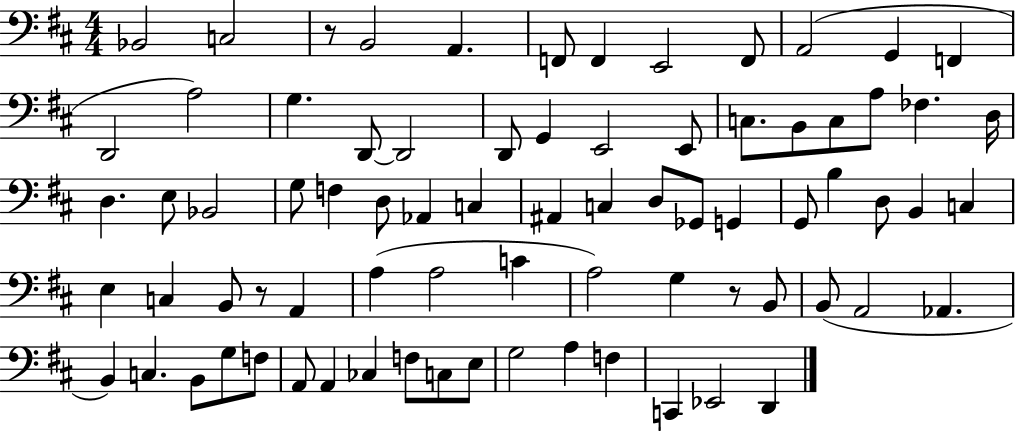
Bb2/h C3/h R/e B2/h A2/q. F2/e F2/q E2/h F2/e A2/h G2/q F2/q D2/h A3/h G3/q. D2/e D2/h D2/e G2/q E2/h E2/e C3/e. B2/e C3/e A3/e Fb3/q. D3/s D3/q. E3/e Bb2/h G3/e F3/q D3/e Ab2/q C3/q A#2/q C3/q D3/e Gb2/e G2/q G2/e B3/q D3/e B2/q C3/q E3/q C3/q B2/e R/e A2/q A3/q A3/h C4/q A3/h G3/q R/e B2/e B2/e A2/h Ab2/q. B2/q C3/q. B2/e G3/e F3/e A2/e A2/q Cb3/q F3/e C3/e E3/e G3/h A3/q F3/q C2/q Eb2/h D2/q